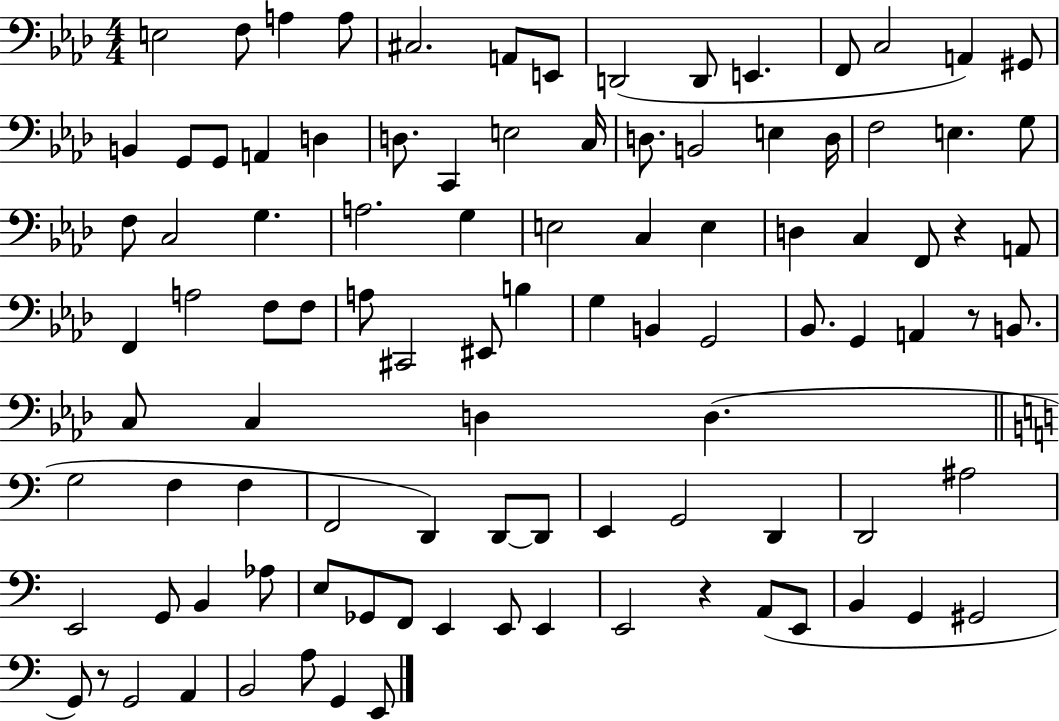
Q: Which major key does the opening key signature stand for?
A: Ab major